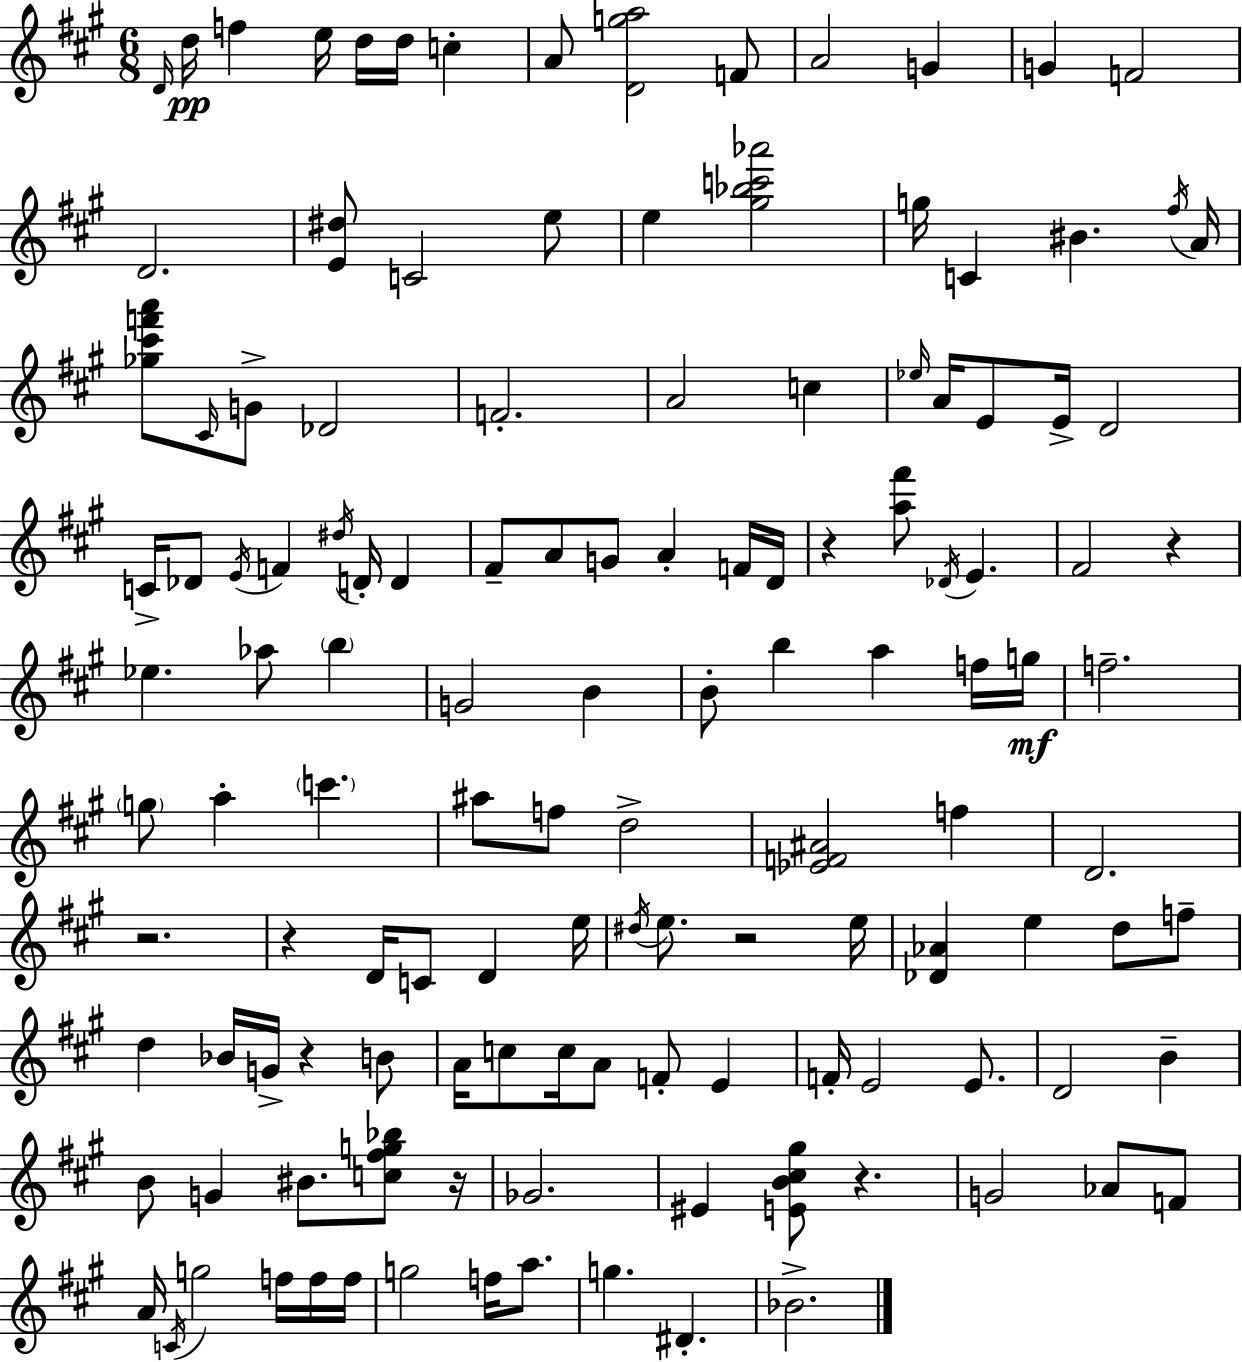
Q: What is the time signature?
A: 6/8